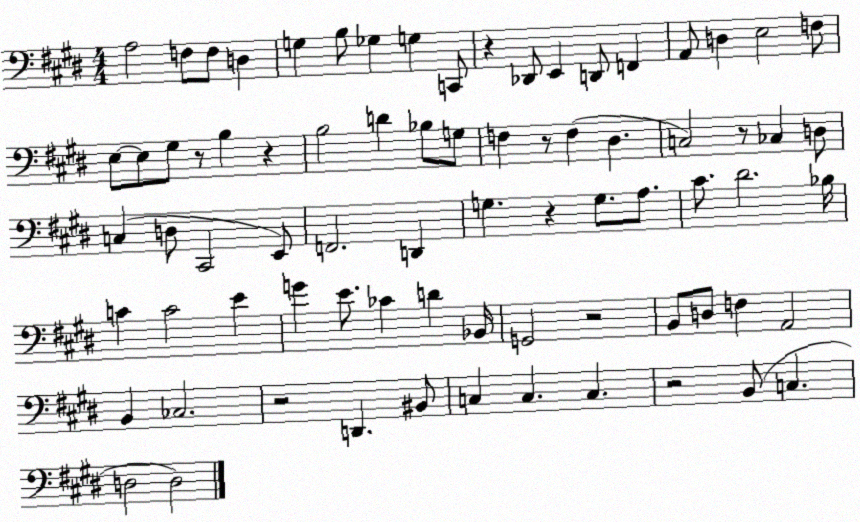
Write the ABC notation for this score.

X:1
T:
M:4/4
L:1/8
K:E clef=bass
A,4 =F, =F, =D,2 | =G,2 B, _G,2 =G,2 =C,, | z2 _D,, E,,2 =D,, =F,,2 | A,, =D,2 E,4 =F, |
E,- E, G, z B,2 z2 | B,4 =D2 _B, =G, | =F,2 z (=F,2 D,3 | =C,4) z _C,2 =D, |
(=C,2 =D, ^C,,4 E,,) | =F,,6 =D,,2 | =G,3 z2 =G,3/2 A,3/2 | C3/2 D6 _B,/2 |
=C2 =C4 E2 | =G2 E3/2 _C2 =D2 _B,,/2 | =G,,4 z4 | B,, =D, =F,2 A,,4 |
B,,2 _C,6 | z4 =D,,3 ^B,, | =C,2 =C,3 =C,3 | z4 (B,, =C,3 |
=D,4 =D,4) |]